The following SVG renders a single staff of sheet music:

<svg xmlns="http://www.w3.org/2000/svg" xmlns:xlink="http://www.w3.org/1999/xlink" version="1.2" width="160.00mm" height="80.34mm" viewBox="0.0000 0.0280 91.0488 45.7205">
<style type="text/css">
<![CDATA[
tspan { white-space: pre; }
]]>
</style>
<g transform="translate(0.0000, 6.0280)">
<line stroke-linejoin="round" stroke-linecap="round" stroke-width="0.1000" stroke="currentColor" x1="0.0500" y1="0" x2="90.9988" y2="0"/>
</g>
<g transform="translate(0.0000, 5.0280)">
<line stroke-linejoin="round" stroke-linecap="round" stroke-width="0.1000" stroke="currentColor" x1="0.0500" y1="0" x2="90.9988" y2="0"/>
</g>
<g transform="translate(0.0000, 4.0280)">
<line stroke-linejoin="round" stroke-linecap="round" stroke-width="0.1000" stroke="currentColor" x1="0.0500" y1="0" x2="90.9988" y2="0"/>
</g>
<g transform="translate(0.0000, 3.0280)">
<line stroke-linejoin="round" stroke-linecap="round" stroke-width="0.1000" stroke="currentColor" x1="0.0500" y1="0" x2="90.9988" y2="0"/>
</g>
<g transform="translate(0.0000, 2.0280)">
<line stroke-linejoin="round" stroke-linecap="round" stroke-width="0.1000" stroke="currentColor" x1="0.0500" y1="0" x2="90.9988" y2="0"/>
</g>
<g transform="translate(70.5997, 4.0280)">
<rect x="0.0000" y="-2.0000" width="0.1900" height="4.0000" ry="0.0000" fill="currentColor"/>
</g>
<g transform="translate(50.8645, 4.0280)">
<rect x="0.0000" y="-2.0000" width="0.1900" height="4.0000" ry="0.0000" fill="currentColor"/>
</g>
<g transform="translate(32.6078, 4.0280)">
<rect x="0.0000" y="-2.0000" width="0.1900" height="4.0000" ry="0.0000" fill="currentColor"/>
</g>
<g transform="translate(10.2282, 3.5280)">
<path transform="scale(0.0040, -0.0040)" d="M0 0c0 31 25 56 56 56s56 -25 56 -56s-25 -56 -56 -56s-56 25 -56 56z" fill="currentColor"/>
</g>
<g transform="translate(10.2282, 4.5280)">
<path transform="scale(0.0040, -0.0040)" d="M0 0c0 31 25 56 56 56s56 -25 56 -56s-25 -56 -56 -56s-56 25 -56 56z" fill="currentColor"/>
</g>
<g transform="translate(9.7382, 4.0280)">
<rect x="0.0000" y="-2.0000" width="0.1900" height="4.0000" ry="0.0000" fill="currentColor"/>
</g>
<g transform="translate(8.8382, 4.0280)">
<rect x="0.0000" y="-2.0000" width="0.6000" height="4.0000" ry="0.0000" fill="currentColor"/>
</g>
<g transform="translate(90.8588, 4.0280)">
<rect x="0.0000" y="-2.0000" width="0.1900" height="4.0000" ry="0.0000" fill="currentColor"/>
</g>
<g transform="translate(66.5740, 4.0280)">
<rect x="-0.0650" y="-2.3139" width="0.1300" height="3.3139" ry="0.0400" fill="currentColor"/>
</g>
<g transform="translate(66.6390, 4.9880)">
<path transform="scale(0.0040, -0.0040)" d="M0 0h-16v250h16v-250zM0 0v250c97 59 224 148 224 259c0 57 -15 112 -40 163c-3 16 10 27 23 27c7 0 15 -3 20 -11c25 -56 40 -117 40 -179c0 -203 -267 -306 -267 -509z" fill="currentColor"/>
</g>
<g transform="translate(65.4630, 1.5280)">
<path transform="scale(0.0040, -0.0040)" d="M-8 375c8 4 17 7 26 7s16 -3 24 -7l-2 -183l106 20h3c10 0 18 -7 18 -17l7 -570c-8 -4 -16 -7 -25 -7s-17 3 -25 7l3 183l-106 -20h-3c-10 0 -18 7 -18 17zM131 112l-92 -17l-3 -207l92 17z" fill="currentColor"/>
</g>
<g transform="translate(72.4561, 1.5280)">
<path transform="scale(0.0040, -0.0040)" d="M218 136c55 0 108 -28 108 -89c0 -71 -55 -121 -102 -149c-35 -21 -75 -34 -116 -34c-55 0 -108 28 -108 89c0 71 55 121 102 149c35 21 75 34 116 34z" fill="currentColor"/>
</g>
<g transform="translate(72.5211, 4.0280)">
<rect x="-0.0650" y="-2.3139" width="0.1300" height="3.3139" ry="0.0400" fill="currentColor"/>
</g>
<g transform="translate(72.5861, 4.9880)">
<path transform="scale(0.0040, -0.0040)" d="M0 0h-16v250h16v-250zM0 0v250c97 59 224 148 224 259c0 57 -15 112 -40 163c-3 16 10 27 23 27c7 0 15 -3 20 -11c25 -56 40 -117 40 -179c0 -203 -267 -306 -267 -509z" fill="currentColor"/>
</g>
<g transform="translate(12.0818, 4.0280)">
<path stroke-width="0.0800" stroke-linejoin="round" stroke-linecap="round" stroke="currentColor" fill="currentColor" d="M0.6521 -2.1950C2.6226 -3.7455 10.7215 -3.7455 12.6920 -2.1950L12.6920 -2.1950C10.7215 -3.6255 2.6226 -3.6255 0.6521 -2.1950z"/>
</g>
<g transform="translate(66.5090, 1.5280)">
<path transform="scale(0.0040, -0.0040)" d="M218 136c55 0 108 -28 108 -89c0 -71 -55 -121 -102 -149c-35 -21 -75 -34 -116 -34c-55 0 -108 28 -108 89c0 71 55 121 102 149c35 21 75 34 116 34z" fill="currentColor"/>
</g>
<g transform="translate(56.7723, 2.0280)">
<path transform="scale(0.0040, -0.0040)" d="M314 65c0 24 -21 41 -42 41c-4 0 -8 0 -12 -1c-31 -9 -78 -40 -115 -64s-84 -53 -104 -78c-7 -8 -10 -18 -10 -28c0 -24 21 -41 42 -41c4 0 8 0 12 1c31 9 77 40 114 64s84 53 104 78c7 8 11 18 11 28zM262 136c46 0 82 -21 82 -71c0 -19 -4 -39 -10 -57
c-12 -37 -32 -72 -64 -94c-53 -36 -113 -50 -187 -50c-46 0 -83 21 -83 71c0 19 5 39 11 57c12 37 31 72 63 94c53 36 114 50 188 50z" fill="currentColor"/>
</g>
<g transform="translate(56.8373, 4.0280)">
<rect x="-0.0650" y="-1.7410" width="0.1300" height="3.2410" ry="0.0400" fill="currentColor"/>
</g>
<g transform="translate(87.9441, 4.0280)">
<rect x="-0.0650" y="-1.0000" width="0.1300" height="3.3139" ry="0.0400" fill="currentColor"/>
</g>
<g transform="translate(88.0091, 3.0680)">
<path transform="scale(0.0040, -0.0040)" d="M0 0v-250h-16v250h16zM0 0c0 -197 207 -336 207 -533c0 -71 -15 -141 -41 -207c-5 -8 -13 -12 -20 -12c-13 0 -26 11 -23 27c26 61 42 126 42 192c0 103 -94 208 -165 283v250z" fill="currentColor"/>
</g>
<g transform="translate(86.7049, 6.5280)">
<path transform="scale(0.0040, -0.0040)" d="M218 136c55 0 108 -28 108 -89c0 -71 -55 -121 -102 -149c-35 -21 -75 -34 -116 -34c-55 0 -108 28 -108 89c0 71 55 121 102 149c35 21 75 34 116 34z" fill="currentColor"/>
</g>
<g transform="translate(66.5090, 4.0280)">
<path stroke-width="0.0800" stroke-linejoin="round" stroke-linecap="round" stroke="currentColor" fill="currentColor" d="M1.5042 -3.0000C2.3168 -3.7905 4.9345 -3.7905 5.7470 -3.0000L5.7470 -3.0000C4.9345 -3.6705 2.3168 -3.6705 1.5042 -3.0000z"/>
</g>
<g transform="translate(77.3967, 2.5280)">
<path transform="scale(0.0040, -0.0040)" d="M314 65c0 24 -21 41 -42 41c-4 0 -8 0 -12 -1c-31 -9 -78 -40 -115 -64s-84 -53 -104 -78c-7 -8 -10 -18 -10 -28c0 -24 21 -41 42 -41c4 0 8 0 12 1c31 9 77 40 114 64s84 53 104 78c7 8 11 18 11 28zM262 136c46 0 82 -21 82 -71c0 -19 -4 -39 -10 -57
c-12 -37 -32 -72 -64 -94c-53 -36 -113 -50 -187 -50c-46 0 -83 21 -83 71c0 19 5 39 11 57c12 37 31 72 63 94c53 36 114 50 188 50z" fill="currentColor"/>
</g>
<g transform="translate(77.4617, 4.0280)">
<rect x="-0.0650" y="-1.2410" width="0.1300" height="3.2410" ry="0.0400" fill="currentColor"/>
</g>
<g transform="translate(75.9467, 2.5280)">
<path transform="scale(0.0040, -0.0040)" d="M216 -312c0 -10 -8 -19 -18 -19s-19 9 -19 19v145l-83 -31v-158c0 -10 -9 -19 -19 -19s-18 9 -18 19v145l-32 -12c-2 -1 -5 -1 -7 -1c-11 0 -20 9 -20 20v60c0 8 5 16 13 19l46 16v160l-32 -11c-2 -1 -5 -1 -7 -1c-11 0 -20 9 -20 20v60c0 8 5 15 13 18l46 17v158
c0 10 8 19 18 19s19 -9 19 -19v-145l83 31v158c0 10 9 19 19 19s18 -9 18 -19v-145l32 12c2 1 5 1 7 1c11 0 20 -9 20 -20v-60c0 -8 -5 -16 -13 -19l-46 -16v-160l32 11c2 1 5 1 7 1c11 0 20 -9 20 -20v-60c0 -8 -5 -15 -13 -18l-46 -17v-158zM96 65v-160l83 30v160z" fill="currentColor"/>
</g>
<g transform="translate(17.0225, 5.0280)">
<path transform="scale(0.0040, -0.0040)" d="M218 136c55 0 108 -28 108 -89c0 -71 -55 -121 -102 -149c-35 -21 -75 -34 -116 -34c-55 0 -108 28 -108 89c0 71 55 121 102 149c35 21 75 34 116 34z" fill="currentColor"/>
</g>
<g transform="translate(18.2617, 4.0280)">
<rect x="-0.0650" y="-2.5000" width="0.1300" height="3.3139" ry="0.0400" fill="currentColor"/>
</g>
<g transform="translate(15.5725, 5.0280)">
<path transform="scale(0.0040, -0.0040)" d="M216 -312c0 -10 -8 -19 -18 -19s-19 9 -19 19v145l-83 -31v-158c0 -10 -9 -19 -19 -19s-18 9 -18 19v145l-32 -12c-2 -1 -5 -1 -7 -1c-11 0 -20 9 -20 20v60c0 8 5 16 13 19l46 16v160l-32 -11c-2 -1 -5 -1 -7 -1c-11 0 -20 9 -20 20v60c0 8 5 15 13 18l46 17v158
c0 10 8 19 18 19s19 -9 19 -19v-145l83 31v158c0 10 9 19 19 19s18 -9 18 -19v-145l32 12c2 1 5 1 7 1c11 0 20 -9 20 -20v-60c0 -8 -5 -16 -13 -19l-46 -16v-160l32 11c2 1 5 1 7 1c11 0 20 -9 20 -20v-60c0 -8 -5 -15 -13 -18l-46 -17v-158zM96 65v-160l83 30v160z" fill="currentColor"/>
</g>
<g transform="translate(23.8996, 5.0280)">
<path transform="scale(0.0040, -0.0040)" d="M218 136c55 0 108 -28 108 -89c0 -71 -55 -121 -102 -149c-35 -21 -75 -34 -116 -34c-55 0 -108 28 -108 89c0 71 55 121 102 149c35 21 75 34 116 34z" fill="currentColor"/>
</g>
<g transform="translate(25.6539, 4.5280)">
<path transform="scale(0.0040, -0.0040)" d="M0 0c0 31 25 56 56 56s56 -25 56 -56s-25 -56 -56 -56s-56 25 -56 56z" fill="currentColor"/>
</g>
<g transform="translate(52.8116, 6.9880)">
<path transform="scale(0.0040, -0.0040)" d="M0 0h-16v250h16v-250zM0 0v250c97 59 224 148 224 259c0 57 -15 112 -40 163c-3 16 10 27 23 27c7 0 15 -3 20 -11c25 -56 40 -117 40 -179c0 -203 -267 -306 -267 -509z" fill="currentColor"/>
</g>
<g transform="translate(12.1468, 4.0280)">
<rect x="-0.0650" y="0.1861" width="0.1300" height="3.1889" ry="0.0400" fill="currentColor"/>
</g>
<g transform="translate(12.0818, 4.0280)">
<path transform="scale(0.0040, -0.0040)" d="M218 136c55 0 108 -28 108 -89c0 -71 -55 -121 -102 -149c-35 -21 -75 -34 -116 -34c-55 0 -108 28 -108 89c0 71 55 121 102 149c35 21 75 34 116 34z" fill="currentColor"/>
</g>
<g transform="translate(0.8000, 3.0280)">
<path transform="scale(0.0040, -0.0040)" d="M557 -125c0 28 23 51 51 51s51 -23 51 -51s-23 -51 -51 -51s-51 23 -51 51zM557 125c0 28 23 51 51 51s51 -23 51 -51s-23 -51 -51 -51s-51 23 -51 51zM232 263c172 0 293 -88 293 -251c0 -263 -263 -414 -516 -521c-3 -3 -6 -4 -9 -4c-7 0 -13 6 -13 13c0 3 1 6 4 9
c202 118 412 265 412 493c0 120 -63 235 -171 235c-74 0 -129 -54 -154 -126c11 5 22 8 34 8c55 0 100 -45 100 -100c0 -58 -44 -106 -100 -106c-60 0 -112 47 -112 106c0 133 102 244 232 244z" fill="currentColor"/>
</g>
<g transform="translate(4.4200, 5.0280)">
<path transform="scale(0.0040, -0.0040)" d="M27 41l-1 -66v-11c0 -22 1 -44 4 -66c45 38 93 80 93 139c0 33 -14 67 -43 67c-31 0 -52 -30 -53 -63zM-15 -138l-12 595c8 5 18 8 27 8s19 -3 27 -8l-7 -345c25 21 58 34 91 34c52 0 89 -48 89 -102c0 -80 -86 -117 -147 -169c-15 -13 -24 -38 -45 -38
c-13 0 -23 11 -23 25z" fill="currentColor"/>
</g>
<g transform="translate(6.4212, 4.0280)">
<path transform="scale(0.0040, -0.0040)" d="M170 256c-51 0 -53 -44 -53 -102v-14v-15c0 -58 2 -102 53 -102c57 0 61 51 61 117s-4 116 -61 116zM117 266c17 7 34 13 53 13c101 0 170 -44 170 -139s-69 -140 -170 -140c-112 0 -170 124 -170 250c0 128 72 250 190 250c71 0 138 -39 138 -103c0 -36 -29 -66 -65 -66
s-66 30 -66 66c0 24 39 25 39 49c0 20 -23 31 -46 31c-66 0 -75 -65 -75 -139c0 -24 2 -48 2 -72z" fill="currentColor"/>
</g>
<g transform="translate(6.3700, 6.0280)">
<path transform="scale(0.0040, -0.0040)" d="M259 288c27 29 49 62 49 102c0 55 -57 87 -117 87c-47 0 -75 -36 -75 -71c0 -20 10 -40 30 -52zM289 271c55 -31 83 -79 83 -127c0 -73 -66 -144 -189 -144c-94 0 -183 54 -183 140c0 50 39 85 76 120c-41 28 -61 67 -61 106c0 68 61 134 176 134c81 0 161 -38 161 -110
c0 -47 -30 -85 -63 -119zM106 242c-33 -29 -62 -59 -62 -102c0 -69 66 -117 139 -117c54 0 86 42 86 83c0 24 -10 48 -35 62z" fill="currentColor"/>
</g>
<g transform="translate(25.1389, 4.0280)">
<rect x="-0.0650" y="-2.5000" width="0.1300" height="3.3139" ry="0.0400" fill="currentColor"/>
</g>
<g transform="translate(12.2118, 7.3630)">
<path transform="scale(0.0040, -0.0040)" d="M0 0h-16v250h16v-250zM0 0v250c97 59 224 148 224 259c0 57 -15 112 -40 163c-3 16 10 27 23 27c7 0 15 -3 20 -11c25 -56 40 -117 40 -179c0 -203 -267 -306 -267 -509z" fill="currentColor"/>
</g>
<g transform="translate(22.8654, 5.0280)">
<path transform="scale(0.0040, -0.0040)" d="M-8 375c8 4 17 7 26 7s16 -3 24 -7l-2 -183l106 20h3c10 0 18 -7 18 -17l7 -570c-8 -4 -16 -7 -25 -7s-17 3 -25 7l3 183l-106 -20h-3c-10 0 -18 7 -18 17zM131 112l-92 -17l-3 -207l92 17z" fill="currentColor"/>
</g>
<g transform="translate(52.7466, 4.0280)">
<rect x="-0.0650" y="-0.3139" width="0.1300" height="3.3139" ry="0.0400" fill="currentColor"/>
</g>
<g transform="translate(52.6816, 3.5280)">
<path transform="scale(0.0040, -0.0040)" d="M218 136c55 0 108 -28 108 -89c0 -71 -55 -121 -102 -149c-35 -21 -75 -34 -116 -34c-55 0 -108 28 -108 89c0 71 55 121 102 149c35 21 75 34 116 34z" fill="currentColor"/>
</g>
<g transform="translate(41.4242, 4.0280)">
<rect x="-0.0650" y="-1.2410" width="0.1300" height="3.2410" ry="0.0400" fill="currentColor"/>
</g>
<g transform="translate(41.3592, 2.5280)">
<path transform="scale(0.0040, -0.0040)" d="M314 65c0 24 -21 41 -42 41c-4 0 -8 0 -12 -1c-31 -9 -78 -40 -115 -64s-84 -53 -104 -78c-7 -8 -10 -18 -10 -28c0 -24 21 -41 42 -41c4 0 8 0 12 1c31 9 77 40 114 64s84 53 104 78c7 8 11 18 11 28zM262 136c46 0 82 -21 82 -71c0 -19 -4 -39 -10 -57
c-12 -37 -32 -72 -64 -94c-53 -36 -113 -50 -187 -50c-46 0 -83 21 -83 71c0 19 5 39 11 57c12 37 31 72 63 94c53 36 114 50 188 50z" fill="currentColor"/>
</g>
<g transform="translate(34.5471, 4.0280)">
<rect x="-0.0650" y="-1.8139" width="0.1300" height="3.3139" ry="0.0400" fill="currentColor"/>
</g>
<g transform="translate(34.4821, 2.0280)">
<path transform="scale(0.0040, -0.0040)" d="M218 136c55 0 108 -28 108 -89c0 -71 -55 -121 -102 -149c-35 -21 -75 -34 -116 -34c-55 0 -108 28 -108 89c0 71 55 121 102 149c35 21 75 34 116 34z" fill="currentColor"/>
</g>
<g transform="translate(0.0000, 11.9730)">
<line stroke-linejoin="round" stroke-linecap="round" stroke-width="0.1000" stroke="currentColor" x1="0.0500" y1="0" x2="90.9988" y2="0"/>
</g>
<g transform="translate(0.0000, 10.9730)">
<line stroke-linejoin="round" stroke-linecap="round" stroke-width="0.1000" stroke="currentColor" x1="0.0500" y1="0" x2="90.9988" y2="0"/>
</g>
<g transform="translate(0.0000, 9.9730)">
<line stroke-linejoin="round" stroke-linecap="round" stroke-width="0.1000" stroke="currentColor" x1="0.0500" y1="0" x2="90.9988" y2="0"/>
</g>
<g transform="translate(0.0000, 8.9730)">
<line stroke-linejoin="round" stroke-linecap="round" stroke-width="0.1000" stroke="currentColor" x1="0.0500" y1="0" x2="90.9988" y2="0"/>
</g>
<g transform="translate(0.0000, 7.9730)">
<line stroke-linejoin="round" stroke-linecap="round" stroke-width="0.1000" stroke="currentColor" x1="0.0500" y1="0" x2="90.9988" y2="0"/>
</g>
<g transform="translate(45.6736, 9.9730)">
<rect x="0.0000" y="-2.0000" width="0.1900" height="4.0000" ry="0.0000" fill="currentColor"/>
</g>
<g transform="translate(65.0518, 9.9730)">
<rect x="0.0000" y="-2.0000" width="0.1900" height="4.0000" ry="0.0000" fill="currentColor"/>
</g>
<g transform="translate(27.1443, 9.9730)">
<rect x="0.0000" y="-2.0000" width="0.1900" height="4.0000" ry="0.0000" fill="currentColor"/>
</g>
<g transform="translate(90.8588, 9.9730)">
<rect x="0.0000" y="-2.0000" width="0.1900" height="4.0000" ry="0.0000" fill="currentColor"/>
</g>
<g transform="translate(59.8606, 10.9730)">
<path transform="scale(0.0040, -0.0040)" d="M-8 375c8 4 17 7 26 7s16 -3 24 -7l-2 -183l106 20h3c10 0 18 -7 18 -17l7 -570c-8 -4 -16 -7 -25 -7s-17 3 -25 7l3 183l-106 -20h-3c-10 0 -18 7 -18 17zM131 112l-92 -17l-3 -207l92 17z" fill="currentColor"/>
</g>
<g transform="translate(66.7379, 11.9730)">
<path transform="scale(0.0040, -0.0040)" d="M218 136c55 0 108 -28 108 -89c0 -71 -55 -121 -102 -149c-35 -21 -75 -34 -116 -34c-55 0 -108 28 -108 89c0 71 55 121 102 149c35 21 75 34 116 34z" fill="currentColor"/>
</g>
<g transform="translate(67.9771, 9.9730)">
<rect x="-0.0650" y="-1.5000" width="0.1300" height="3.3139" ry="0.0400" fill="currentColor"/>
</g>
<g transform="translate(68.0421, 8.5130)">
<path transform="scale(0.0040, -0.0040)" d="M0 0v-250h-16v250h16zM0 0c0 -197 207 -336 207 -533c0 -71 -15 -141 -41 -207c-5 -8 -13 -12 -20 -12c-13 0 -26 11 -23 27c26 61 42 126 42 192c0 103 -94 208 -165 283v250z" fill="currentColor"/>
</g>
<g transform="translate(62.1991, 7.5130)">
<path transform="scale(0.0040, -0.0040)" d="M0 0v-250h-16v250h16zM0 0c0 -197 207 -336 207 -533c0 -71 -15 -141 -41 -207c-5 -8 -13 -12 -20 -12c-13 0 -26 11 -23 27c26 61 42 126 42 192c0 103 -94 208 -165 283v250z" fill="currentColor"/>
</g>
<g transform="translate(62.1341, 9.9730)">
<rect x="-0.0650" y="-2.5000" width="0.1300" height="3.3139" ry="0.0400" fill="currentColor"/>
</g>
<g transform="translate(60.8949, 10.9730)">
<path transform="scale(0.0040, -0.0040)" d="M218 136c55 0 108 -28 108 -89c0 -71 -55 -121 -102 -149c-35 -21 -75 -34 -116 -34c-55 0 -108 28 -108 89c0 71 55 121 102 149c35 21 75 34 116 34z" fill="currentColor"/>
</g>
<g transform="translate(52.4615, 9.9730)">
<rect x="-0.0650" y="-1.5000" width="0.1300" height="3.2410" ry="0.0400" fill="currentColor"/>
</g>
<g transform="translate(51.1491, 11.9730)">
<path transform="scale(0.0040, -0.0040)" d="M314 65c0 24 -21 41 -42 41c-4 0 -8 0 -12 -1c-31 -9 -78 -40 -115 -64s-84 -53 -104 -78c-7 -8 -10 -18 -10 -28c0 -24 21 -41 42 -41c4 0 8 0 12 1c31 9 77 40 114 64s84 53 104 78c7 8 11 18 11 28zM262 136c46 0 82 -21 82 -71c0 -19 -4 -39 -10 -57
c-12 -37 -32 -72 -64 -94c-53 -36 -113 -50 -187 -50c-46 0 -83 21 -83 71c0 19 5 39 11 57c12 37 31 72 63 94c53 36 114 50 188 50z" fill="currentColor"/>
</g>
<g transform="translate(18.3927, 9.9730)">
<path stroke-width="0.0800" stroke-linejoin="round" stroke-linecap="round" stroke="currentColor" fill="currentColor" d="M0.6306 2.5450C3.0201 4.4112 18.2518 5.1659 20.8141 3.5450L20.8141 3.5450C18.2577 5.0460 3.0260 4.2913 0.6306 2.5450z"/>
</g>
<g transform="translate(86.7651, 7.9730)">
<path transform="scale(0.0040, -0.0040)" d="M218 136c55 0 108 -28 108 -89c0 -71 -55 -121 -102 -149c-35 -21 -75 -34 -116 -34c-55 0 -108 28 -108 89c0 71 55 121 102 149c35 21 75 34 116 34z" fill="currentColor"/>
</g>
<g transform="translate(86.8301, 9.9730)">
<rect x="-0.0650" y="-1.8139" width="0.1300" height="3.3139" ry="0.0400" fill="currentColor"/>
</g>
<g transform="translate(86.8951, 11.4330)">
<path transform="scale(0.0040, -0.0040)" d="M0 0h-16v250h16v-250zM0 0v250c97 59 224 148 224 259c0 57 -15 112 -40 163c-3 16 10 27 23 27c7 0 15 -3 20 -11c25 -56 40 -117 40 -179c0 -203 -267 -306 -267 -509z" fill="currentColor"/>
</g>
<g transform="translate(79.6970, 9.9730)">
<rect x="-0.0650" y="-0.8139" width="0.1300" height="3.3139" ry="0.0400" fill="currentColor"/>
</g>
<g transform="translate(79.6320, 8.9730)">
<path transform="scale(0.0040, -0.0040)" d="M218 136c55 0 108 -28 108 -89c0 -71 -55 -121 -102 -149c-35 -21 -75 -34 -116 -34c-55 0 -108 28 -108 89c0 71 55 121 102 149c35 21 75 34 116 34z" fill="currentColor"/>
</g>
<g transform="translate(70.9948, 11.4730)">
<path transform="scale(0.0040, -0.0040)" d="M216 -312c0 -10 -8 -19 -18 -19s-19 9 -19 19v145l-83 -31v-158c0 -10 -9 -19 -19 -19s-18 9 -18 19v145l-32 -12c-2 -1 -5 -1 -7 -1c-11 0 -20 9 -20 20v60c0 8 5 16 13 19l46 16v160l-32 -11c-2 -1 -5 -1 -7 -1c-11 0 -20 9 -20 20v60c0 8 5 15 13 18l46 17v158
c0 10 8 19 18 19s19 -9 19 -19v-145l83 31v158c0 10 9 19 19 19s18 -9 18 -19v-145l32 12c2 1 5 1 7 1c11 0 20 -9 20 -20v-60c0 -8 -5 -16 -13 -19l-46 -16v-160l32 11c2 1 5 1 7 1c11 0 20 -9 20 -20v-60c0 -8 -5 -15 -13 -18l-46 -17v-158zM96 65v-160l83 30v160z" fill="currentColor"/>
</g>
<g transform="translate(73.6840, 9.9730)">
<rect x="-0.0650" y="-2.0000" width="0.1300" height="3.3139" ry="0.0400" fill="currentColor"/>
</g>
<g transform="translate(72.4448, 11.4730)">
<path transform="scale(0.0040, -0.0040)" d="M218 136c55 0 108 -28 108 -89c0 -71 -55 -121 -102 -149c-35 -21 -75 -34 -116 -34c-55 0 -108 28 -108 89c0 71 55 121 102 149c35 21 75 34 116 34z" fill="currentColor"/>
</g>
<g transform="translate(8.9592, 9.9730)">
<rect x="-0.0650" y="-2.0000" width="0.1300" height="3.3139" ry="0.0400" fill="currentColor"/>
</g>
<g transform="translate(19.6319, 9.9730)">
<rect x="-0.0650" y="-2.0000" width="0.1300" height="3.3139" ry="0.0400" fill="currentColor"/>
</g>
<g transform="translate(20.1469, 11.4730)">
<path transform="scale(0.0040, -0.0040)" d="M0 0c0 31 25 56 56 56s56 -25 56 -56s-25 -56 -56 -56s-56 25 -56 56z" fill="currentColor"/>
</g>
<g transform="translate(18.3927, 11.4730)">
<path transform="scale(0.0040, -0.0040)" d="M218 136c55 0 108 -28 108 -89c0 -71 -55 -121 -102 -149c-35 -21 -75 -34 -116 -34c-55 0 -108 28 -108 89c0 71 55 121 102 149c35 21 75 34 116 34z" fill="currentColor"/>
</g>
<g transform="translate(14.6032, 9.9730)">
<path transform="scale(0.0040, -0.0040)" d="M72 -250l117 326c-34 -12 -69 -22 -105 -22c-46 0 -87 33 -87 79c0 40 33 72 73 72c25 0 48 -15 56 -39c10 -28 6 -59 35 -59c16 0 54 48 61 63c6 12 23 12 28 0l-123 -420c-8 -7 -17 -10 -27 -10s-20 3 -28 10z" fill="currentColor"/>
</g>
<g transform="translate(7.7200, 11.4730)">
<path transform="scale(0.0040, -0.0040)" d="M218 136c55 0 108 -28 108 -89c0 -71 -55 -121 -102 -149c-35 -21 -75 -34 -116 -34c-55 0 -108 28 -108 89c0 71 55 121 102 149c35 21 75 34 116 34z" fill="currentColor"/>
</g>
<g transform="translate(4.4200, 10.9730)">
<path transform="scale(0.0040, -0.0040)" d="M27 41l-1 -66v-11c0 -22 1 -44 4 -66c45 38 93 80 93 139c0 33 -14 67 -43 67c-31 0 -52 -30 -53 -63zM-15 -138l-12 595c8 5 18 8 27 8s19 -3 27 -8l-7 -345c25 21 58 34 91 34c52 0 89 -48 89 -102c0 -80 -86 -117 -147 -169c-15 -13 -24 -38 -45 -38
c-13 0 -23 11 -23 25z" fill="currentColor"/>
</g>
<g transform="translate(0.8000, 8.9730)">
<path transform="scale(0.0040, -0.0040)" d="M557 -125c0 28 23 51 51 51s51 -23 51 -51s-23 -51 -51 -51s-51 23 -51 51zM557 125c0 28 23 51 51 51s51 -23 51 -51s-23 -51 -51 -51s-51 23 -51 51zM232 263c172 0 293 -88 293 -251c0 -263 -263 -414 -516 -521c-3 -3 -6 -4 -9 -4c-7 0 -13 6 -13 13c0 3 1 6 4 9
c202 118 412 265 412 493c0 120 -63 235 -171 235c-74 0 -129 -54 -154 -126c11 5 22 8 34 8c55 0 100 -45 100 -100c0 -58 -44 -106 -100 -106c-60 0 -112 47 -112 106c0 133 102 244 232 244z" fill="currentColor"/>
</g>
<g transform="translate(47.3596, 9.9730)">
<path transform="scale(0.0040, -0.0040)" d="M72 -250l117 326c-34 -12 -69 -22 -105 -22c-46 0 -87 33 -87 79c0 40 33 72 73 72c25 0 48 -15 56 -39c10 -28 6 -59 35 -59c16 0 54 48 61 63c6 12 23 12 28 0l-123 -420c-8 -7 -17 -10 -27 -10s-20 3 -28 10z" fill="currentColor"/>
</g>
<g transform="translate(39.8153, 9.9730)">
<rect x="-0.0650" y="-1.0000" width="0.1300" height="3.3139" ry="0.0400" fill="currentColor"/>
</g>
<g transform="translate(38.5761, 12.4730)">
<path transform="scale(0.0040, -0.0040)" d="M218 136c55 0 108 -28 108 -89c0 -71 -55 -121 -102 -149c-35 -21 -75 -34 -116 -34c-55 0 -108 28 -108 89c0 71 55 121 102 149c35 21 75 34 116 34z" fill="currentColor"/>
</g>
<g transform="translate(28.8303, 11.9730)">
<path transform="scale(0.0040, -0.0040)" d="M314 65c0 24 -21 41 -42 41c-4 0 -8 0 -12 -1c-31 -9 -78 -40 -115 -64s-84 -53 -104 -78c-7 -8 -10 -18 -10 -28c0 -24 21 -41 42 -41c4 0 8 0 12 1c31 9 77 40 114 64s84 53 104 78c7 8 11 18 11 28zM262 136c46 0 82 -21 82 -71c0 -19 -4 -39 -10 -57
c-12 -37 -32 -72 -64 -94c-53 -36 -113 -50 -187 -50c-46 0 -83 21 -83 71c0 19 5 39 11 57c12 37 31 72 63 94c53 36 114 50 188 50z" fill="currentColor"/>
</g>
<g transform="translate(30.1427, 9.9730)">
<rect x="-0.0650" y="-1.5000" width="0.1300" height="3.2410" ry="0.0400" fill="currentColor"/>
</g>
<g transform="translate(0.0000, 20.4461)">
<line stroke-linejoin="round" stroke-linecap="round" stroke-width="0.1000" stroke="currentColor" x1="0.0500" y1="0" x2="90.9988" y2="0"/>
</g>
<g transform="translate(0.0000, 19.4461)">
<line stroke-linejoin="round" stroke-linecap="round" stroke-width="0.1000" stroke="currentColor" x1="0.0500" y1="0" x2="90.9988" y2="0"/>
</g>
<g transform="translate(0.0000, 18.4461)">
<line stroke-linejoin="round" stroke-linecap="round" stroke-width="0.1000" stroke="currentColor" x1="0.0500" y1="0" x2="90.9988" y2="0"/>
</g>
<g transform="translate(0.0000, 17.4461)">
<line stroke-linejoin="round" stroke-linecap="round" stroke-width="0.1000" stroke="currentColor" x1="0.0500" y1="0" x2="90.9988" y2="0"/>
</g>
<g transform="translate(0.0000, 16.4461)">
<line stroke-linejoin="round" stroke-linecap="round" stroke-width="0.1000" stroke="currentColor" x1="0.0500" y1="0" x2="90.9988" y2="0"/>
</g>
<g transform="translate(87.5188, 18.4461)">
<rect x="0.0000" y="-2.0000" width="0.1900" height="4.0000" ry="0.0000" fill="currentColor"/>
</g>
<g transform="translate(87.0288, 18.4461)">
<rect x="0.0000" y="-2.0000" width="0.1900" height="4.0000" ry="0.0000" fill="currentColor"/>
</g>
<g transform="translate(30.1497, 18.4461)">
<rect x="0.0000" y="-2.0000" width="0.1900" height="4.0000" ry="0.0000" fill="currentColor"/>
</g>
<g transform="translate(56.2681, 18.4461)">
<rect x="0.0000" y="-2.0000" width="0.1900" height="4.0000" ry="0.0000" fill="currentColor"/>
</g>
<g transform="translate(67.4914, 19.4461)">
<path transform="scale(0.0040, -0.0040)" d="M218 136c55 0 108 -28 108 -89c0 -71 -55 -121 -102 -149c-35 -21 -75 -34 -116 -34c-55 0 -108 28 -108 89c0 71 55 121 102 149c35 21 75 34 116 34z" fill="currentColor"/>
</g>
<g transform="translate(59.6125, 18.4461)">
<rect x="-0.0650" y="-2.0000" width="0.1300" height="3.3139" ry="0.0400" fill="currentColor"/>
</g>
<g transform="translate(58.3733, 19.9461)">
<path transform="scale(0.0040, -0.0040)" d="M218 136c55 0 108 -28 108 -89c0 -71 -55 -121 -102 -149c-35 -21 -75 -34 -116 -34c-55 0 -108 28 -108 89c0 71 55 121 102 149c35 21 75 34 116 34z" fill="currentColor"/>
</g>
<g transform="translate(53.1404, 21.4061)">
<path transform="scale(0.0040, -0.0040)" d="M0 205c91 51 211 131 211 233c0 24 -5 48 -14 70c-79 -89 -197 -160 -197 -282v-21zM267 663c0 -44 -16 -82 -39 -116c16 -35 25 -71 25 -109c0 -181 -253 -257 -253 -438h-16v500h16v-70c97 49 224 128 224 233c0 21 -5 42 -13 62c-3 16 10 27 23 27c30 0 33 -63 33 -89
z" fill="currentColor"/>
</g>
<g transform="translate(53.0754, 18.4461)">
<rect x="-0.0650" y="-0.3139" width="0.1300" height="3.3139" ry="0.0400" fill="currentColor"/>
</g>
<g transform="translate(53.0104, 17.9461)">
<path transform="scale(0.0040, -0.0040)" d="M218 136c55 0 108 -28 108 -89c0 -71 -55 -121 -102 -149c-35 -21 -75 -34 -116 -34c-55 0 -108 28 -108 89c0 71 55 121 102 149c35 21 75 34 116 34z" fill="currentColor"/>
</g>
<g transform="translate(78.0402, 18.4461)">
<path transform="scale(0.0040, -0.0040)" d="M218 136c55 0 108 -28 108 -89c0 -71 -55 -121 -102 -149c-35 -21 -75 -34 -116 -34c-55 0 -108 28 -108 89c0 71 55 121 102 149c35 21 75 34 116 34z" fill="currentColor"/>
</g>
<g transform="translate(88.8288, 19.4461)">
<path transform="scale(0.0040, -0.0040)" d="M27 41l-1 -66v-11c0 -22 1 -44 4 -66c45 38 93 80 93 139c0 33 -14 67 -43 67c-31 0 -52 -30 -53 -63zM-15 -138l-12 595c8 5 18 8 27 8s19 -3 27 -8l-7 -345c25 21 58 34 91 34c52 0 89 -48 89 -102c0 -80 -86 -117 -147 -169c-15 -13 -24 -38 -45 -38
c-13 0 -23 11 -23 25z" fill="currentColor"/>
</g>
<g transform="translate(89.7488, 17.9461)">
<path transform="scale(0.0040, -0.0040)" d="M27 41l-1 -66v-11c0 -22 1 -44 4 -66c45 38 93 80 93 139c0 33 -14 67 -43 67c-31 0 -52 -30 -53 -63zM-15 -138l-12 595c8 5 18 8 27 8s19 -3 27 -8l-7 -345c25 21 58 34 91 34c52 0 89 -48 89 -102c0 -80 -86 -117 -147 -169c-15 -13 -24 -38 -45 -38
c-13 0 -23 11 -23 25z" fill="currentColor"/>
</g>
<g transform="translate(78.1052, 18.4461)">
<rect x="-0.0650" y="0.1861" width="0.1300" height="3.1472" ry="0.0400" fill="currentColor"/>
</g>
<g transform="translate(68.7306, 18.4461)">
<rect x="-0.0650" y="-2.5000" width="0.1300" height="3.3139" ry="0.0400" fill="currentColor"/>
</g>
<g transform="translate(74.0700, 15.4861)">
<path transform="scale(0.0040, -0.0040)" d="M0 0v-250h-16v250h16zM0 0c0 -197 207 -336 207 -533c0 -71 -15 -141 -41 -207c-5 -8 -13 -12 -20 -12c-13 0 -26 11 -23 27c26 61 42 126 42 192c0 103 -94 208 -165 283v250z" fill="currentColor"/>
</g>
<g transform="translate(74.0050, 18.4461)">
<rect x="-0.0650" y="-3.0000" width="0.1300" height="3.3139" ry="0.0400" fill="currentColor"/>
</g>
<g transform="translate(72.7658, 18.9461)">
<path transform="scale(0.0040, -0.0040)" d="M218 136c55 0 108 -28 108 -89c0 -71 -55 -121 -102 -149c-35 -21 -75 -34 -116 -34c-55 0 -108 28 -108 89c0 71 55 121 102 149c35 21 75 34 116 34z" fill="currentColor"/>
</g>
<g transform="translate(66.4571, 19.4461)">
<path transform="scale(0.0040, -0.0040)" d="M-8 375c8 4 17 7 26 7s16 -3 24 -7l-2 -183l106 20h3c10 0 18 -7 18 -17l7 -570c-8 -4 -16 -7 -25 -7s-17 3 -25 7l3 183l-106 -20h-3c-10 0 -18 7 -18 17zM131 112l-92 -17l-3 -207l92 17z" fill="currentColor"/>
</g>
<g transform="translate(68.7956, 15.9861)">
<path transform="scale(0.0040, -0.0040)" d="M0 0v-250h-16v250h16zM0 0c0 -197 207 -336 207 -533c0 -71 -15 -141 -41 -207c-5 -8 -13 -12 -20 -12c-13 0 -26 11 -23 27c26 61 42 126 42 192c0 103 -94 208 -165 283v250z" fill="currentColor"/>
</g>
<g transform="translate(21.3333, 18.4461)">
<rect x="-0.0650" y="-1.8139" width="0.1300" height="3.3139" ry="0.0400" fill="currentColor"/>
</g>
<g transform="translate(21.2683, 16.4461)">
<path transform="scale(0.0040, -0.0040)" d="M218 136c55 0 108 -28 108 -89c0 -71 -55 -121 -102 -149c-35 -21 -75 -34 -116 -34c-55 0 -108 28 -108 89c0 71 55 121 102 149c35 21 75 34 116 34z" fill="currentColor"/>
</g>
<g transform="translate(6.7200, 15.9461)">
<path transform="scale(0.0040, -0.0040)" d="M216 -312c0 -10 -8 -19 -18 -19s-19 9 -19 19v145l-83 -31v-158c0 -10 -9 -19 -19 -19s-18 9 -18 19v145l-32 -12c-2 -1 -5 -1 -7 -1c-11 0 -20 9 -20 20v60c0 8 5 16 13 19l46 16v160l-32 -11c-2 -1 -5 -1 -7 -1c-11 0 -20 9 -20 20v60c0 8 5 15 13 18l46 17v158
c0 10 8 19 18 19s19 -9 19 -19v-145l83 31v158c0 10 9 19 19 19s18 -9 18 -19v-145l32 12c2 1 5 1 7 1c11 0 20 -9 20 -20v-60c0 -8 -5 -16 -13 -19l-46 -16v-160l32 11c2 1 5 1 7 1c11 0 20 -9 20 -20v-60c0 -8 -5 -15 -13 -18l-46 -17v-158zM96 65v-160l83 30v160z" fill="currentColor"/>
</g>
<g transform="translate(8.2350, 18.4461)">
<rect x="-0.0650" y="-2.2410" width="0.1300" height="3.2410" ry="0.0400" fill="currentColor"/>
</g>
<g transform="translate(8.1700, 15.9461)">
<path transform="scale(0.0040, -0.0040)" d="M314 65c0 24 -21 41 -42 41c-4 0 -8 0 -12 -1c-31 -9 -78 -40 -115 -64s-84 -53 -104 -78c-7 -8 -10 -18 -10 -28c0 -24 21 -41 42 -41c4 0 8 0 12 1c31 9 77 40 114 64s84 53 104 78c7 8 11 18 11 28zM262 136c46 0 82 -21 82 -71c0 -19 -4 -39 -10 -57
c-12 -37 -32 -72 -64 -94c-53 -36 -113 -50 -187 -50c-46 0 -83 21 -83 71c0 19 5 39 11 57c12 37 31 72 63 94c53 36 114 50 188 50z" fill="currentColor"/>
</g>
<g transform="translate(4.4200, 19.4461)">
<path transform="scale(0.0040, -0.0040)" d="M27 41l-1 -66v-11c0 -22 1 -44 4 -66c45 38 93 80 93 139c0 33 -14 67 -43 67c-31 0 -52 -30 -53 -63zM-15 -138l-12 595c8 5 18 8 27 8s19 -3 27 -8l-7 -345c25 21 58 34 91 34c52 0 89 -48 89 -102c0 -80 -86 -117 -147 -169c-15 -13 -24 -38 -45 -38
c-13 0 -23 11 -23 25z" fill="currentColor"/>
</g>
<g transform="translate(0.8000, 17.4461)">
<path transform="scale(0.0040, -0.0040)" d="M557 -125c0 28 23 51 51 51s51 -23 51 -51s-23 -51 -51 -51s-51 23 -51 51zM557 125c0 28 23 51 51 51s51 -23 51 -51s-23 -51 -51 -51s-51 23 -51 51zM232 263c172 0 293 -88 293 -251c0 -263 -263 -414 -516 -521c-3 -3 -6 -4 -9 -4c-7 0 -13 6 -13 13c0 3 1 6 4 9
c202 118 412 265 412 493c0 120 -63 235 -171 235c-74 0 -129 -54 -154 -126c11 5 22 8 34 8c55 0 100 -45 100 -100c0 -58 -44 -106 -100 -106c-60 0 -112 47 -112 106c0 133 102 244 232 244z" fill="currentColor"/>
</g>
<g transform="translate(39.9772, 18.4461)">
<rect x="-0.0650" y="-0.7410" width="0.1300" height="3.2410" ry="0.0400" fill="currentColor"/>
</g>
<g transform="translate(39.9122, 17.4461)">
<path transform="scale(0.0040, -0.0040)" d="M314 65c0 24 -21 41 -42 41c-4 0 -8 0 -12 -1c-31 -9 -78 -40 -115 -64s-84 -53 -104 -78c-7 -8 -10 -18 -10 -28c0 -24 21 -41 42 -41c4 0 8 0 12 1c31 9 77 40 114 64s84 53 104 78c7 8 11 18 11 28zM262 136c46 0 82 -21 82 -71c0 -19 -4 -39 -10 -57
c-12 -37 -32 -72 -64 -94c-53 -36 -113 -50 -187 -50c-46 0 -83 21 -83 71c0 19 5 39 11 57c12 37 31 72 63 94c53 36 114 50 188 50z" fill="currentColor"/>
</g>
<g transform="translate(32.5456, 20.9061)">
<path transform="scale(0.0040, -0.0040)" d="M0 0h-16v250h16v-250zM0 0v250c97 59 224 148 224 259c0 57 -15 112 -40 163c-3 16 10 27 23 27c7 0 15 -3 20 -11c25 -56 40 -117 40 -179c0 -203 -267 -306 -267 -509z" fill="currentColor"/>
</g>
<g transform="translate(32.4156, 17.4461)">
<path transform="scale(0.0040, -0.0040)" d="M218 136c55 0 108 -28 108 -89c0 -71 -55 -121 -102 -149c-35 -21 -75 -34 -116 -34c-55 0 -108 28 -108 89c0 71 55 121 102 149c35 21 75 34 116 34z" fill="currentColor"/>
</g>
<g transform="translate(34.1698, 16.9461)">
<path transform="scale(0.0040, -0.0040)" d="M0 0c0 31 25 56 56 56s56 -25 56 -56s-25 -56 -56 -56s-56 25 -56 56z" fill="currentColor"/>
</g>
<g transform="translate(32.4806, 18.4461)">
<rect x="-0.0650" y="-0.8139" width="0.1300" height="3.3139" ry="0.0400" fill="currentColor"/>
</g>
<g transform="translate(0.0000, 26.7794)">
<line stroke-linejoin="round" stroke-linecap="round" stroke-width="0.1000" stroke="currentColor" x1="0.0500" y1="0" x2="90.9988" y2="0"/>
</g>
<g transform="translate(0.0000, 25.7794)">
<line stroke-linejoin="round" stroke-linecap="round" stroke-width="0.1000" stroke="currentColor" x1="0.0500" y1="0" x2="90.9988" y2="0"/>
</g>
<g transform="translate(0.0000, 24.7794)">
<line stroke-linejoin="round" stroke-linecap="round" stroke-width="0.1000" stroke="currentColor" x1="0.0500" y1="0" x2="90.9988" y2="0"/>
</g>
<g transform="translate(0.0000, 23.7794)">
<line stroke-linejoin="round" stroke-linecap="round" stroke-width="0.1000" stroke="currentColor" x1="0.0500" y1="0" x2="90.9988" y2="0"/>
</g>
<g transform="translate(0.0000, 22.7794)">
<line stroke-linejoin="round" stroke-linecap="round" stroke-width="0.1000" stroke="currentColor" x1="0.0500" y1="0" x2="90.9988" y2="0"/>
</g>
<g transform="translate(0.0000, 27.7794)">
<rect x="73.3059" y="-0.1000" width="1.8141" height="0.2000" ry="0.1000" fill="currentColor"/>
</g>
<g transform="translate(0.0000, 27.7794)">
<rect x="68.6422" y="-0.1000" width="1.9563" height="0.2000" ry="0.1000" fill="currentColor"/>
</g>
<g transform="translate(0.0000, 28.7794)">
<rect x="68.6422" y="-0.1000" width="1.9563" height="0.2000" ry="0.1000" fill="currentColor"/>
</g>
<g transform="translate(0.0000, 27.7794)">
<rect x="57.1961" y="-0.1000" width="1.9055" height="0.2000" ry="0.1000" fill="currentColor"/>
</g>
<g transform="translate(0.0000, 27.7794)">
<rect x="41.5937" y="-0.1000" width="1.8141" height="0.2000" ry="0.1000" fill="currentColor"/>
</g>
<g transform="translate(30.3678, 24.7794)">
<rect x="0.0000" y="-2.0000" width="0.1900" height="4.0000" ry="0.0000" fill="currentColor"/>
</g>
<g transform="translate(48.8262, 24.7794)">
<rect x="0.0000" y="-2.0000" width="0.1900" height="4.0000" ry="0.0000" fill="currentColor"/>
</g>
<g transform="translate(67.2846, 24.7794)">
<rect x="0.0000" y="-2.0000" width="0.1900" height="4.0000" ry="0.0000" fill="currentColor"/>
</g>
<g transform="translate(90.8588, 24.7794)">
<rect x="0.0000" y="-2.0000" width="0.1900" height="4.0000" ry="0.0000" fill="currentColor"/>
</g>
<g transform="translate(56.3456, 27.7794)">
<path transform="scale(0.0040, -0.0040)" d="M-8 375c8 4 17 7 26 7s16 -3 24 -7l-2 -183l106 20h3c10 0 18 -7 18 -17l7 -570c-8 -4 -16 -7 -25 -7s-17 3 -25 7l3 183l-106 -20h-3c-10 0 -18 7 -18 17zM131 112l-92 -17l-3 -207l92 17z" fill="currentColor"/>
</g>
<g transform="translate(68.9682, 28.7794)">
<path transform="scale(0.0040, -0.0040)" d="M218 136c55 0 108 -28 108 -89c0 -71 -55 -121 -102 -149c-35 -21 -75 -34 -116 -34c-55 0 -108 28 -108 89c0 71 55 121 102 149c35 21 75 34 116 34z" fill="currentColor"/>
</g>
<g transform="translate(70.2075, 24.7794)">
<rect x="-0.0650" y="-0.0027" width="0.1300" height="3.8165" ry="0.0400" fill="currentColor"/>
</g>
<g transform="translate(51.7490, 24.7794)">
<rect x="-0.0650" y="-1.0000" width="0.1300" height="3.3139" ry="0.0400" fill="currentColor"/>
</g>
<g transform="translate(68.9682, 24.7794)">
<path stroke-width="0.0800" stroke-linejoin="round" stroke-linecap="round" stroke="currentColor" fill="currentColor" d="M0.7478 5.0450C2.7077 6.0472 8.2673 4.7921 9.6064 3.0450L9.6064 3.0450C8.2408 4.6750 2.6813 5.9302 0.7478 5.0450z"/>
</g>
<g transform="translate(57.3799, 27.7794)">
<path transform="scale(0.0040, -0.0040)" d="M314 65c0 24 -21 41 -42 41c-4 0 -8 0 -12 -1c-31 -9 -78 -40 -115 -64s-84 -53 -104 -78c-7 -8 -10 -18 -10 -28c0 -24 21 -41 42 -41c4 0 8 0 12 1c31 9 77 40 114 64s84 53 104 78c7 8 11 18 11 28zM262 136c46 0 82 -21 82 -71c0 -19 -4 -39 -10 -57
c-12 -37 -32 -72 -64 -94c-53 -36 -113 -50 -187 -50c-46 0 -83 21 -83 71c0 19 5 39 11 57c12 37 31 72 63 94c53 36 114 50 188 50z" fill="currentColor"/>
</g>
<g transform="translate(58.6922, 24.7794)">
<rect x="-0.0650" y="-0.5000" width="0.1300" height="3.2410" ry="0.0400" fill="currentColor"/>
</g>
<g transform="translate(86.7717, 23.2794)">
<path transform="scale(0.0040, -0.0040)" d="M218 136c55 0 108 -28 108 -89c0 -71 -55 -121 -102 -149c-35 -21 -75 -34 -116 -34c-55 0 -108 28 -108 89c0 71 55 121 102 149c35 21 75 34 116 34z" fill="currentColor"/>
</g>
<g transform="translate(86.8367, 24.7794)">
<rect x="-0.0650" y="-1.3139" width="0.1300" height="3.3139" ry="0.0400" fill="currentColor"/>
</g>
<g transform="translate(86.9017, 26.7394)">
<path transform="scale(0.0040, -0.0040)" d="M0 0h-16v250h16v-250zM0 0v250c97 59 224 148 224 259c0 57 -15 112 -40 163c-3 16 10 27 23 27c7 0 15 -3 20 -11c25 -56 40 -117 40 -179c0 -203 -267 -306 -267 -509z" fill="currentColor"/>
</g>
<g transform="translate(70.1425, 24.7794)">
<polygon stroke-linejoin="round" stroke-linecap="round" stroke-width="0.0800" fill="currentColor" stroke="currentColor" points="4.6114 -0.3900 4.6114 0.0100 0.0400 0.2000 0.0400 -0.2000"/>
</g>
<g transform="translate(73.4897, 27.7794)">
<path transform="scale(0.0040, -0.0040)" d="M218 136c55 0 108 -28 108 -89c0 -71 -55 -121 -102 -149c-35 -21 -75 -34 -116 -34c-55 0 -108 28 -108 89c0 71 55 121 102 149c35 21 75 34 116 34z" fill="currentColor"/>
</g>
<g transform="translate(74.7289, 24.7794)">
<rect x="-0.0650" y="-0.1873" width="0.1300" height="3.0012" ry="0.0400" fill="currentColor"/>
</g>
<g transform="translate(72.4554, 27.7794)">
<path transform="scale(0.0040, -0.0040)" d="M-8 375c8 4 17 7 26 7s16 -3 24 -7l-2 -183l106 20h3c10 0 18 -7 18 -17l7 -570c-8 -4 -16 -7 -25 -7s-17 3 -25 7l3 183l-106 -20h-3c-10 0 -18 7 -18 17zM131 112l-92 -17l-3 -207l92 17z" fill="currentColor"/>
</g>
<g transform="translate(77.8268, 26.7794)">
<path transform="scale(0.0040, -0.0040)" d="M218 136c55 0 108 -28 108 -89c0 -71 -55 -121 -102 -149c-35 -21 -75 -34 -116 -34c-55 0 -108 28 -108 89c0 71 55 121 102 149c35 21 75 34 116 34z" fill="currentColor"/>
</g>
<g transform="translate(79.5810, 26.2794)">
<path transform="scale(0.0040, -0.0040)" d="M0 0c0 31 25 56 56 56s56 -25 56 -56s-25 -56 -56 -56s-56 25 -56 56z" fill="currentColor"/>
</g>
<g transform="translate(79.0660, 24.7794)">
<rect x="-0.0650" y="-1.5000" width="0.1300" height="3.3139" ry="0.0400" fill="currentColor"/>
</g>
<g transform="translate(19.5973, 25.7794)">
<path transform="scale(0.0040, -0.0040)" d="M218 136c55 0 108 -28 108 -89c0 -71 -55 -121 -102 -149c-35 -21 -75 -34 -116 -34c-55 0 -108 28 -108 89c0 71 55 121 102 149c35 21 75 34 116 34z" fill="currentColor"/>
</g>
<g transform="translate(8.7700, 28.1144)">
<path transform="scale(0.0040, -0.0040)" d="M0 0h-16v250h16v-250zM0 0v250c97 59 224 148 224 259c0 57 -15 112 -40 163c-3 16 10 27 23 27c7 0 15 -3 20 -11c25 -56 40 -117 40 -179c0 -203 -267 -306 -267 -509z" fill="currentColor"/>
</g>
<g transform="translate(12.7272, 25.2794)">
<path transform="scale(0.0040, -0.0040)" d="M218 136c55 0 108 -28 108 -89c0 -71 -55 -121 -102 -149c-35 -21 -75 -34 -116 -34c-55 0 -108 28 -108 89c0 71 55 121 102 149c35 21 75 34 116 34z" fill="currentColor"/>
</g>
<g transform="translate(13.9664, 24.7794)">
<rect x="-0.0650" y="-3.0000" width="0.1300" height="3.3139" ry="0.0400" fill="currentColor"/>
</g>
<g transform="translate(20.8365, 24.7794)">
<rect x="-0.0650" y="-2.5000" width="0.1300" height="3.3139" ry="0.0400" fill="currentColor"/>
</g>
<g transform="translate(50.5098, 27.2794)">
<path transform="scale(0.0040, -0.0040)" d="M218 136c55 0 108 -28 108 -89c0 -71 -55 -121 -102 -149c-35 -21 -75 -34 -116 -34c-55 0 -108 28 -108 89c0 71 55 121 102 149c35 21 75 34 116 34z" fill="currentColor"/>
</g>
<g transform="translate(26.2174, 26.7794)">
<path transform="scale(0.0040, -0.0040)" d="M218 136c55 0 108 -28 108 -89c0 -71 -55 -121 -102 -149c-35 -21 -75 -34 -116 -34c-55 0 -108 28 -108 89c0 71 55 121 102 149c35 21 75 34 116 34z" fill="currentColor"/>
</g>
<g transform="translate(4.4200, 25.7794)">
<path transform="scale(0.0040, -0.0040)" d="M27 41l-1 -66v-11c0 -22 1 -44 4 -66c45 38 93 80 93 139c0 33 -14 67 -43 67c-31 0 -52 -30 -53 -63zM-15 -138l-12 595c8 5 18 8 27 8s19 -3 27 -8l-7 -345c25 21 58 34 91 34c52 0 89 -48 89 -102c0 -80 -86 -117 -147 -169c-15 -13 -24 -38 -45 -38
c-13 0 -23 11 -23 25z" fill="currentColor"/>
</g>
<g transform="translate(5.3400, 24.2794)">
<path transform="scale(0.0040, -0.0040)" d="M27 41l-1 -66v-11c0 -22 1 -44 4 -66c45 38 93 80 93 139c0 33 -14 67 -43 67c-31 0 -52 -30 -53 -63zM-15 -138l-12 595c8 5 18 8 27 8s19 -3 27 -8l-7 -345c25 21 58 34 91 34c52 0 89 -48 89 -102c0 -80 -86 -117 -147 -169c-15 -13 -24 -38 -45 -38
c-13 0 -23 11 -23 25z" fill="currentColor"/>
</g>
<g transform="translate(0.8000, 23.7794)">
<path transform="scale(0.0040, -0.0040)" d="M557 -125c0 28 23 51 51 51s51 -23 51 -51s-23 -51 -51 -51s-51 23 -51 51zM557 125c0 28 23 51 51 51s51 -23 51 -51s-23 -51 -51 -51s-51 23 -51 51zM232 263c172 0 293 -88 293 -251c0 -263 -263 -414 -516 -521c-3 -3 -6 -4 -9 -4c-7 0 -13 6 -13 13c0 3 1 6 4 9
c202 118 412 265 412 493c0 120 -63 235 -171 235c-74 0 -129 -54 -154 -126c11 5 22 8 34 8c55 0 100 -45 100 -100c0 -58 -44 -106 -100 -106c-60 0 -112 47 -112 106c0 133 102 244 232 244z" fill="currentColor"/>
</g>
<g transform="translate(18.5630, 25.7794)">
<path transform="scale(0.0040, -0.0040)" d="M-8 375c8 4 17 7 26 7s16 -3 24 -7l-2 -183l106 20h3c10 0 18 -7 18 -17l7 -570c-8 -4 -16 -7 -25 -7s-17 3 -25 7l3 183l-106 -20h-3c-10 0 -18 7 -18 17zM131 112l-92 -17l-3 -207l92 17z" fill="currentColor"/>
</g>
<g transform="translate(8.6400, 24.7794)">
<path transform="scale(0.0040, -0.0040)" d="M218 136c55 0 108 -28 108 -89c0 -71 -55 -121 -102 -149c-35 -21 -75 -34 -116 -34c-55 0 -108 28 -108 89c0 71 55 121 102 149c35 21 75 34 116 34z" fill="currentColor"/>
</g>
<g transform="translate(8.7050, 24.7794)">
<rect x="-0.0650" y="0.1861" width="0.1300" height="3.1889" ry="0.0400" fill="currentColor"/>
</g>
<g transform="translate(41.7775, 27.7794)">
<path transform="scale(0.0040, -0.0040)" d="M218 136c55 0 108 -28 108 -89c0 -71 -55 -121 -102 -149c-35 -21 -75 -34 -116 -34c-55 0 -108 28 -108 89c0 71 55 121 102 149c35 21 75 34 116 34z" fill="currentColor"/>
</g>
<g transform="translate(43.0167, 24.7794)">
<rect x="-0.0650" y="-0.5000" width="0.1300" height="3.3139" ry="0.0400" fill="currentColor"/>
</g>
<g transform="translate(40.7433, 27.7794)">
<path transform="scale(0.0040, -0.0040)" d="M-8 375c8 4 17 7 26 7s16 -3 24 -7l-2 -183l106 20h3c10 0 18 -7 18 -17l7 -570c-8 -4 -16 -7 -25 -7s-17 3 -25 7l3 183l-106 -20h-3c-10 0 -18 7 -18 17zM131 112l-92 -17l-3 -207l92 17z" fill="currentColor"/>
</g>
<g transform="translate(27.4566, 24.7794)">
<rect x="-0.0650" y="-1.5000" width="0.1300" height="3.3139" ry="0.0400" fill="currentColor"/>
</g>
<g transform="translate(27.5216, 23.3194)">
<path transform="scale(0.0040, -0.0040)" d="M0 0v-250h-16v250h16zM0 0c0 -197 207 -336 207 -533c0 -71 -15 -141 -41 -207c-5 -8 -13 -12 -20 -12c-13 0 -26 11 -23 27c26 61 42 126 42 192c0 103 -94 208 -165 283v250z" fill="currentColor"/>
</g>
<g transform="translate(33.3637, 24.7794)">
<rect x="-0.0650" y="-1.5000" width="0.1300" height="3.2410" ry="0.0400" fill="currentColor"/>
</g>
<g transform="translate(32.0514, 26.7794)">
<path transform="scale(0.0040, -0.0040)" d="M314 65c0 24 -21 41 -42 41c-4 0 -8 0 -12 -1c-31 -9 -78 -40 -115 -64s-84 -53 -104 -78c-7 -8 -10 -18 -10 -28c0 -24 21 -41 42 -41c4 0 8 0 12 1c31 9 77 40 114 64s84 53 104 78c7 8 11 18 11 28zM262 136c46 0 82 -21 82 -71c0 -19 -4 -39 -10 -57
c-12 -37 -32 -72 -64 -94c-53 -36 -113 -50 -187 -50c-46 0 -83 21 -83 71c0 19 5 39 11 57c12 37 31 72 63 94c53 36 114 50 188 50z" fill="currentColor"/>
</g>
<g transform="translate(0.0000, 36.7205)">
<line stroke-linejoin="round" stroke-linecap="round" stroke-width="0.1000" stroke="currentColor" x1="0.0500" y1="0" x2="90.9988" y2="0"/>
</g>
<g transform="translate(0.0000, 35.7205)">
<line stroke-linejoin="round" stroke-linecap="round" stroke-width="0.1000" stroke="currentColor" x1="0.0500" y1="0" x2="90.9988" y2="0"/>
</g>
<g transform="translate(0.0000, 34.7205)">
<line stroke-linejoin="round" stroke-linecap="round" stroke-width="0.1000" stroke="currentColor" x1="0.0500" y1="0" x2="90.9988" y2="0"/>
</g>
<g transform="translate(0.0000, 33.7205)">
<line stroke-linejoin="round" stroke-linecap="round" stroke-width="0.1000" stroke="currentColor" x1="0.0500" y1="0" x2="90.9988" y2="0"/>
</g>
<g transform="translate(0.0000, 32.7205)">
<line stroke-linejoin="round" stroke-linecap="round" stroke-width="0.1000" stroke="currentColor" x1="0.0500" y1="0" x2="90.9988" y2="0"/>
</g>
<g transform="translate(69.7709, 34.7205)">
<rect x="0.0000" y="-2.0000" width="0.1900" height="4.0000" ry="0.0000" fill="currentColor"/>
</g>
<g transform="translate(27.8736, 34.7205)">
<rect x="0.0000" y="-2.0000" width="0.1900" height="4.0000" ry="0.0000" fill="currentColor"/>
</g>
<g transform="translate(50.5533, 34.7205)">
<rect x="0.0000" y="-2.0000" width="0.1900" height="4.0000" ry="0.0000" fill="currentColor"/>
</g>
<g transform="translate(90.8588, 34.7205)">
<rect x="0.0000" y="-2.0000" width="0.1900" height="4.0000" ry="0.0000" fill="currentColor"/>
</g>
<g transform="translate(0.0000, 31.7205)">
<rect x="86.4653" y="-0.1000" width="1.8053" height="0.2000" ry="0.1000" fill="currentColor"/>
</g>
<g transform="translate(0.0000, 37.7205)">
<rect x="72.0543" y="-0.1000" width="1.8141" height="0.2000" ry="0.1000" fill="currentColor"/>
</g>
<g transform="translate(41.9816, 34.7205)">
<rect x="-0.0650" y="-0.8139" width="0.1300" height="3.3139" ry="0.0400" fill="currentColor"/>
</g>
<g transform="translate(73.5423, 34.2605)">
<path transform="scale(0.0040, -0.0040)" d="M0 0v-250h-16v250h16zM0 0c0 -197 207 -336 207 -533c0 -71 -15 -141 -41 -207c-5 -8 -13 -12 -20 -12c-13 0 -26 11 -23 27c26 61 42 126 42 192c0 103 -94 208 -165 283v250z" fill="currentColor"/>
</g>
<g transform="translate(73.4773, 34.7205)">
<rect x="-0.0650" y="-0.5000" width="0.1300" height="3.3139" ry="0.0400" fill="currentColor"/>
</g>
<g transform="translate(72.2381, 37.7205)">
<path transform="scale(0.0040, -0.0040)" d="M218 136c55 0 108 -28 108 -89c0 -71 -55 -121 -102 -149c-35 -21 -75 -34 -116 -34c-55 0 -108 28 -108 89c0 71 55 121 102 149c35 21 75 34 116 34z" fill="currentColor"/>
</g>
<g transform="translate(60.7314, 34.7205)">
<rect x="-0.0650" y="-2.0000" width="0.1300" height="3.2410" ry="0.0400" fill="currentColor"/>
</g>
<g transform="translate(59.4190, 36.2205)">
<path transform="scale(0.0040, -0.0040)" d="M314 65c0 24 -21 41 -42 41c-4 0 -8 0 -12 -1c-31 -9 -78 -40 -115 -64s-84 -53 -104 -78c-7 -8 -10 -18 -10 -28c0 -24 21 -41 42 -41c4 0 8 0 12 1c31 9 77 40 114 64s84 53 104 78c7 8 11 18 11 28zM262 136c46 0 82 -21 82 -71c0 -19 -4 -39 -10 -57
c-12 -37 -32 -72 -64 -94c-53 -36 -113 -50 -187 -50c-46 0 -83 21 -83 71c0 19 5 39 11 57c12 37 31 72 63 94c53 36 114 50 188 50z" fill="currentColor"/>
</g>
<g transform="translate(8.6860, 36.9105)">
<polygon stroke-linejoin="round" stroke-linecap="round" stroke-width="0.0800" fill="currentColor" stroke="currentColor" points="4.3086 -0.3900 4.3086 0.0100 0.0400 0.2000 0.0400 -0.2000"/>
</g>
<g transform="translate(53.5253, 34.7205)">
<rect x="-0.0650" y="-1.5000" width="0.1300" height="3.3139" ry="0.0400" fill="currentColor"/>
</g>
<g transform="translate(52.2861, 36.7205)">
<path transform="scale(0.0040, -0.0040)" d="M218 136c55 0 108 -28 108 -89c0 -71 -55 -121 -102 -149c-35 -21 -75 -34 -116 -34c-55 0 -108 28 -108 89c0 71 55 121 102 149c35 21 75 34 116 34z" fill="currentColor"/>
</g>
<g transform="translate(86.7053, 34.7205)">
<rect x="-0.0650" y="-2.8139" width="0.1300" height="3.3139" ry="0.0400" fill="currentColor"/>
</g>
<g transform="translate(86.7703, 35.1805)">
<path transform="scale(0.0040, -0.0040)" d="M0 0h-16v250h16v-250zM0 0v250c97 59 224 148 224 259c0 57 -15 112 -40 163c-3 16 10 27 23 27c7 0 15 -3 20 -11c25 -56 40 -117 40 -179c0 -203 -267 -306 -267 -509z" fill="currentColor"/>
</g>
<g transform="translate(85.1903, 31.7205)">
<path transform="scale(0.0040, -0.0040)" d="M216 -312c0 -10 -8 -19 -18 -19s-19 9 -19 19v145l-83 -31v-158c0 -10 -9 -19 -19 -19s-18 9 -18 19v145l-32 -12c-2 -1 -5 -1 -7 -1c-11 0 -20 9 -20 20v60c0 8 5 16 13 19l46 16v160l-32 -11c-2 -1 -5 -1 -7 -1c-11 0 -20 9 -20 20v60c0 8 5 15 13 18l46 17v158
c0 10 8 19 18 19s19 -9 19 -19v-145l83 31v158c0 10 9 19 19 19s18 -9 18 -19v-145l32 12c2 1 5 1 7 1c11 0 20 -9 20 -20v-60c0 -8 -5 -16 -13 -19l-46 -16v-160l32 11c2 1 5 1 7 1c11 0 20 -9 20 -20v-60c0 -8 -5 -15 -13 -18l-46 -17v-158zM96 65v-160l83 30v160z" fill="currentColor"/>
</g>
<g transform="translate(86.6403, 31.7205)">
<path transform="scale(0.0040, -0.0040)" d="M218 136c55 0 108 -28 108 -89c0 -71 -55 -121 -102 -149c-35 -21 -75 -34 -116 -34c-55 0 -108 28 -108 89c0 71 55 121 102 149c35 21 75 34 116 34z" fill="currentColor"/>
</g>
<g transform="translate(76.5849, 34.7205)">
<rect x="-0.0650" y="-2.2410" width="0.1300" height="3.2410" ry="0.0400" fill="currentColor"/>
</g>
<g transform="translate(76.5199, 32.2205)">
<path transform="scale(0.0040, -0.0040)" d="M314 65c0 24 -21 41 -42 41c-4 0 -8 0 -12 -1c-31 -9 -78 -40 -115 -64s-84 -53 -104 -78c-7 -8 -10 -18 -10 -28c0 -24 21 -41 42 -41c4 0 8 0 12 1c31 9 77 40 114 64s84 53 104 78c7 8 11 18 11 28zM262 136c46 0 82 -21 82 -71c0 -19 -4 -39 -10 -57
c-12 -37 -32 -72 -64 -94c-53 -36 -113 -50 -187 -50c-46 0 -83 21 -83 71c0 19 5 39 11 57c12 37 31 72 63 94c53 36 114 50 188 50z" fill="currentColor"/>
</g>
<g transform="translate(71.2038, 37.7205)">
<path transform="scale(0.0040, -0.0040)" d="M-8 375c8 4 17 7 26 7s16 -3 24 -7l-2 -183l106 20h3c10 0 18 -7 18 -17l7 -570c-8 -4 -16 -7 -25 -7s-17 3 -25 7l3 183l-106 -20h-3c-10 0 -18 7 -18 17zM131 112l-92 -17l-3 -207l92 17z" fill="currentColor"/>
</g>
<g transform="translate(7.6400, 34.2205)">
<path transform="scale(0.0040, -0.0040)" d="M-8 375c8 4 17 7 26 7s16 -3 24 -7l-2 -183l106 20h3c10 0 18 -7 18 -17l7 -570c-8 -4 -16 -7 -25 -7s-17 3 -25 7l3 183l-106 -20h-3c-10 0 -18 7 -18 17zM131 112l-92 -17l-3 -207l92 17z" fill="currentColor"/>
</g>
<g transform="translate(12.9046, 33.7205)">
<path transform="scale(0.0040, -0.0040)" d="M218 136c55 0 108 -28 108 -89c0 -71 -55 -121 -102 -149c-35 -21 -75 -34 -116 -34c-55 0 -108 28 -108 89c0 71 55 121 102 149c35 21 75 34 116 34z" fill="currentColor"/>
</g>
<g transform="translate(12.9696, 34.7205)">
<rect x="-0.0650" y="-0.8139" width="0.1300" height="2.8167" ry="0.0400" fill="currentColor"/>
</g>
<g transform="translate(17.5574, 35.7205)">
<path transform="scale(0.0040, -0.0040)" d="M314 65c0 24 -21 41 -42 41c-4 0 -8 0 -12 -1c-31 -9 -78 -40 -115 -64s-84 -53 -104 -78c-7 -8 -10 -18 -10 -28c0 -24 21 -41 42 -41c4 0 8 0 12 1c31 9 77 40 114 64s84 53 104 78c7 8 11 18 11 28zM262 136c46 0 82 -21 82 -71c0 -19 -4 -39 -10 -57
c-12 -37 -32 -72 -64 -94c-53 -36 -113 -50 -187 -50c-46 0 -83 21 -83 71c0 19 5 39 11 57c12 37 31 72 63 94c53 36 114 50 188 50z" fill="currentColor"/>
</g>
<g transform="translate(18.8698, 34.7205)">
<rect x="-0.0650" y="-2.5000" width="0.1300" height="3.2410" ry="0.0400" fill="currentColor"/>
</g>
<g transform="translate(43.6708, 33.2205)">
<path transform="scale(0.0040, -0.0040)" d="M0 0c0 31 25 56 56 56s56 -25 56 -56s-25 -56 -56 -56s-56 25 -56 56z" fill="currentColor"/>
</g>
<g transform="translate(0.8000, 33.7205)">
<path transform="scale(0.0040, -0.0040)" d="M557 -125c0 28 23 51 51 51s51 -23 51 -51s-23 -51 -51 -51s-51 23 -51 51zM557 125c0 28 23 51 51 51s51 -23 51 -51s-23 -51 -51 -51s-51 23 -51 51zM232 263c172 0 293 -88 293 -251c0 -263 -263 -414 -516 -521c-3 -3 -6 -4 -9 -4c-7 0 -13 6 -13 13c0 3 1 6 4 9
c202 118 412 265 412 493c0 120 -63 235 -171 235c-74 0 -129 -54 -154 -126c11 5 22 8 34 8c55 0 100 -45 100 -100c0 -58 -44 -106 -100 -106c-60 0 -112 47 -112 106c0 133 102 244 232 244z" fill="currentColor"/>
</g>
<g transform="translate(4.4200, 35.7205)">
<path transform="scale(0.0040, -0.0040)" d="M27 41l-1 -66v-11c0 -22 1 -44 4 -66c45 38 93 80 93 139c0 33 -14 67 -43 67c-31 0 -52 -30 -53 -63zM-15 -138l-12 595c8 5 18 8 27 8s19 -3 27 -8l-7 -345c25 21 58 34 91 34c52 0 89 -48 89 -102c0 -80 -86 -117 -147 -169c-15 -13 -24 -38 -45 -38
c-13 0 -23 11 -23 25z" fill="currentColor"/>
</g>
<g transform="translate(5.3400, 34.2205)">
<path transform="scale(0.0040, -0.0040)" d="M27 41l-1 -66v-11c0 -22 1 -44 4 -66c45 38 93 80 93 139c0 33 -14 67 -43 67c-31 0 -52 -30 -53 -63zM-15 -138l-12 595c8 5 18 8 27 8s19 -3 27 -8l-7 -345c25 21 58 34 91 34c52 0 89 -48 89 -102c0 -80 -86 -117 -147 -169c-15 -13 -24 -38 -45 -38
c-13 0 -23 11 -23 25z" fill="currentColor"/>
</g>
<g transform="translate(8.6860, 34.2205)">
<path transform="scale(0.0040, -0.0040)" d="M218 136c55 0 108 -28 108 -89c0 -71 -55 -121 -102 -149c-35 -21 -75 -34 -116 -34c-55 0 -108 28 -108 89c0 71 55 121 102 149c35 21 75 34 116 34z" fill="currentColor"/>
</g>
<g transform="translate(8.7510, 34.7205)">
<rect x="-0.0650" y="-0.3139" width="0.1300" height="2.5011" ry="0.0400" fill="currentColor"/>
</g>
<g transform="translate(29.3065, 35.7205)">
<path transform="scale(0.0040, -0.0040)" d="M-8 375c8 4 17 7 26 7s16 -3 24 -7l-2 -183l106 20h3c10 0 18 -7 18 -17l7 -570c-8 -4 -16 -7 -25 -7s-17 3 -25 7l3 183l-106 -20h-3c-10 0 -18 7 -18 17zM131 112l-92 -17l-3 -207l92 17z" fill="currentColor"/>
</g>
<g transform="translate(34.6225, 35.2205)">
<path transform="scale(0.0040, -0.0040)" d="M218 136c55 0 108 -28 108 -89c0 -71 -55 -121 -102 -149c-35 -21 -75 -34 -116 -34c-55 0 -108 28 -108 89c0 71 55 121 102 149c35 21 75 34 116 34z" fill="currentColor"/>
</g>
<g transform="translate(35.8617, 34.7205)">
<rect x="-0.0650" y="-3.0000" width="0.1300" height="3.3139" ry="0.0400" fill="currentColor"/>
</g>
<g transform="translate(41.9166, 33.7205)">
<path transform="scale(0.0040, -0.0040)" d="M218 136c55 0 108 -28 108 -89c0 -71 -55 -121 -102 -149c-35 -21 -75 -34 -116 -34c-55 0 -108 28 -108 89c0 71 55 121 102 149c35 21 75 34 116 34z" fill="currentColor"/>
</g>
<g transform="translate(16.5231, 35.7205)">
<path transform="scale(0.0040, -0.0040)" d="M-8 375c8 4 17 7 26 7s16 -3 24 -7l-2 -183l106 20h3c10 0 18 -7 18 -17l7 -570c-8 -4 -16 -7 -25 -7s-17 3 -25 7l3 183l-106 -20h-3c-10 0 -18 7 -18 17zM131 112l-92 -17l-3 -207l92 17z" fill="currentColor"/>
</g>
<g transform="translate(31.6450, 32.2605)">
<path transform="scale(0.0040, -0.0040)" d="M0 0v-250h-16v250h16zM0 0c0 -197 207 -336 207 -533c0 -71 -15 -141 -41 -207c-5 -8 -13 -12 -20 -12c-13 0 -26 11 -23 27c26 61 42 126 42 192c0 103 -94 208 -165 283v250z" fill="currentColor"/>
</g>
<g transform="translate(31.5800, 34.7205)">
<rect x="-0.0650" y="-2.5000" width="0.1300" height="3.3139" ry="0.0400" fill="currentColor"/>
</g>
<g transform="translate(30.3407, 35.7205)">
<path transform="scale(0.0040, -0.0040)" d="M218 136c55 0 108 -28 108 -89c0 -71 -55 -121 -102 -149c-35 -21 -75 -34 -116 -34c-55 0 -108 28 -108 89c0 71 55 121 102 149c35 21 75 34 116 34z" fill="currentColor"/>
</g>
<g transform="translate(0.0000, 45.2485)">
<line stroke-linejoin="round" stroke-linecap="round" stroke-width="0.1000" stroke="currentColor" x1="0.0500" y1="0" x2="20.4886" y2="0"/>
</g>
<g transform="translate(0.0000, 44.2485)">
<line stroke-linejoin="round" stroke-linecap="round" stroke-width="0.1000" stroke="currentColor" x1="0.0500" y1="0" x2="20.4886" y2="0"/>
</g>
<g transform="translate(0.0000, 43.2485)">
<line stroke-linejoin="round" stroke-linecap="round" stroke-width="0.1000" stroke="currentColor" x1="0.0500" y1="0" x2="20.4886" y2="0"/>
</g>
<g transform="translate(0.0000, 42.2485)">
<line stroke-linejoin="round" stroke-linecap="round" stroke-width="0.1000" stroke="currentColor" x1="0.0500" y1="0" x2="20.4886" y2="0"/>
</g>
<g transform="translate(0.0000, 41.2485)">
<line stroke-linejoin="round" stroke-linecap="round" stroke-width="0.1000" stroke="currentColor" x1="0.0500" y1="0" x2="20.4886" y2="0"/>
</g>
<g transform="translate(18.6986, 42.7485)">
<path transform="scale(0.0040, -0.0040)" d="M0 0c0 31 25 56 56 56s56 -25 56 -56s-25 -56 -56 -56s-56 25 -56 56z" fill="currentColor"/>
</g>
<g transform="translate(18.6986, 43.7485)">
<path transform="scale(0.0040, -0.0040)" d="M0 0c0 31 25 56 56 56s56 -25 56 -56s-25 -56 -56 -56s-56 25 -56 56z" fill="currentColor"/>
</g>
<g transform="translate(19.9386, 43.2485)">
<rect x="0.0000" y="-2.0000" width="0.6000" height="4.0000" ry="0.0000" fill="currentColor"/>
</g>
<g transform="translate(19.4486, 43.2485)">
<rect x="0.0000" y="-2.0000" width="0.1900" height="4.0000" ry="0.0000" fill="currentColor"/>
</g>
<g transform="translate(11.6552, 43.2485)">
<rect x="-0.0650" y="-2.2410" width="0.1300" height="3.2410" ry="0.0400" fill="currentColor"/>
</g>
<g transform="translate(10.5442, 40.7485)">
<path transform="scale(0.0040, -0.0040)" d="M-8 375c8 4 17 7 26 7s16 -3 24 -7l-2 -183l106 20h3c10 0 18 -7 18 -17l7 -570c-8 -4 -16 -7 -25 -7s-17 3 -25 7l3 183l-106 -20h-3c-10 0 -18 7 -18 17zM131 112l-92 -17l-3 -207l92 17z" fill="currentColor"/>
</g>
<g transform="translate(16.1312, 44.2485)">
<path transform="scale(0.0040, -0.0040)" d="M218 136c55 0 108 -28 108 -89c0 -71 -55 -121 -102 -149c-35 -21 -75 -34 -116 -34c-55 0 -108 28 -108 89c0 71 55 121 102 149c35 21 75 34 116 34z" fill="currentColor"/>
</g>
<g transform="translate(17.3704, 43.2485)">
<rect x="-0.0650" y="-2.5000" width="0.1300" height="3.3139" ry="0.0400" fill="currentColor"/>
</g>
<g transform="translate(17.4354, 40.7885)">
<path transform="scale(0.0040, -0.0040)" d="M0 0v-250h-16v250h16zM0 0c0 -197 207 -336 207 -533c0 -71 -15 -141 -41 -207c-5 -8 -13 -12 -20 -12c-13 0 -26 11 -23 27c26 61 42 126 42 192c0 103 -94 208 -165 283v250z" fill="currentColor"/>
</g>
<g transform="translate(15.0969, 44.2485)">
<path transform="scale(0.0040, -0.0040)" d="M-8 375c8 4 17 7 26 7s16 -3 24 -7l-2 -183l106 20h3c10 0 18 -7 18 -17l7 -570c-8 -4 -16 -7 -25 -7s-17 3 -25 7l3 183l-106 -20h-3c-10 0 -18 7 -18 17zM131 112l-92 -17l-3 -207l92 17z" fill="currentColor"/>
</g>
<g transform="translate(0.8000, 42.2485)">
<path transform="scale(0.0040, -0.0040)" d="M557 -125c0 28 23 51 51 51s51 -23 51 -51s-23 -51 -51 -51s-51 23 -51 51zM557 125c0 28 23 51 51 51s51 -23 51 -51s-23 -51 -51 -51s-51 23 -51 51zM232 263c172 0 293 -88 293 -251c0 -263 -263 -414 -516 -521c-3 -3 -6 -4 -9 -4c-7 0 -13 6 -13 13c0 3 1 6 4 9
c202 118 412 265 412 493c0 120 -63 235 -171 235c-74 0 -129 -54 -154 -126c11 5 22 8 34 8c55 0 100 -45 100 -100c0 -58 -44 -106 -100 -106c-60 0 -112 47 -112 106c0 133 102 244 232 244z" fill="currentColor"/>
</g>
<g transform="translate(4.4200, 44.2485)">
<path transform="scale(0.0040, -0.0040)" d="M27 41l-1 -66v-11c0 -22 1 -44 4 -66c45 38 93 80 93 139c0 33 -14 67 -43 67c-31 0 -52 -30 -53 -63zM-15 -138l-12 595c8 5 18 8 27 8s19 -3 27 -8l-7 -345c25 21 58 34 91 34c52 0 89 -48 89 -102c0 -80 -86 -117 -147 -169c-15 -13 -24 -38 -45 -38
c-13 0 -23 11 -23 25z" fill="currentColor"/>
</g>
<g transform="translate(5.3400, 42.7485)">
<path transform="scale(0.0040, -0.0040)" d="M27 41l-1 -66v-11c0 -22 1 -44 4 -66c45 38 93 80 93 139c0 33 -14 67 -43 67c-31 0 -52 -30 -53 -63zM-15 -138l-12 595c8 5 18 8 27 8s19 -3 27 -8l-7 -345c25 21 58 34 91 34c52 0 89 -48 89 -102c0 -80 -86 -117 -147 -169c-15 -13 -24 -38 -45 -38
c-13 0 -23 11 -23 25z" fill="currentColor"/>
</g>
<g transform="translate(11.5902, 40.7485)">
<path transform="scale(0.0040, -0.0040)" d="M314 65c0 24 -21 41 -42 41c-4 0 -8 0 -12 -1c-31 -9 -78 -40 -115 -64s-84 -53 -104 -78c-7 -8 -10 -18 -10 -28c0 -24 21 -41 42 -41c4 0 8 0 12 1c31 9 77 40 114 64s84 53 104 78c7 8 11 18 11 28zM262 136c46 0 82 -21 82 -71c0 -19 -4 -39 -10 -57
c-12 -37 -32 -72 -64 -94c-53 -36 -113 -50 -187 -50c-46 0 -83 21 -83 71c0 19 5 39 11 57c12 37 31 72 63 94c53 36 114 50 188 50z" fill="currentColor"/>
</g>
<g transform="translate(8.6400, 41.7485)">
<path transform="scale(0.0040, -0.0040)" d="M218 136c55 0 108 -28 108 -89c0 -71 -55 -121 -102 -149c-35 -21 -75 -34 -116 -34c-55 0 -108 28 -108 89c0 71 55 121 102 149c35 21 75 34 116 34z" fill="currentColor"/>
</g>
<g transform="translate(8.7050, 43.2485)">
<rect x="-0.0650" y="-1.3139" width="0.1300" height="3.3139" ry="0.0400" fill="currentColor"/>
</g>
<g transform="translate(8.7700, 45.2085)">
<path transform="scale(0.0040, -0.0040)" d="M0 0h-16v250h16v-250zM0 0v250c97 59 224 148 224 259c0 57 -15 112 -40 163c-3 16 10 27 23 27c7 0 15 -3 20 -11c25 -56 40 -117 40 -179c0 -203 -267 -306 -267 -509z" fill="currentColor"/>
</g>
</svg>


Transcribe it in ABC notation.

X:1
T:
M:6/8
L:1/8
K:F clef=bass
|: (D, ^B,,2 =B,,3) | A,2 G,4 | E, A,4 =B,- | =B, ^G,4 F,, |
A,,2 z (A,,3 | G,,4 F,,2) | z G,,4 =B,, | G,, ^A,,2 F,2 =A, |
^B,4 A,2 | F,3/2 F,4 E,/2 | A,,2 =B,, C, D,2 ||
K:Gm clef=bass
D, C,2 =B,,2 G,, | G,,4 =E,,2 | F,,2 =E,,4 | (C,, =E,, G,,3) G, |
=E, F, =B,,4 | =B,, C,2 F,3 | G,,2 A,,4 | =E,, B,4 ^C |
G, =B,4 =B,, :|